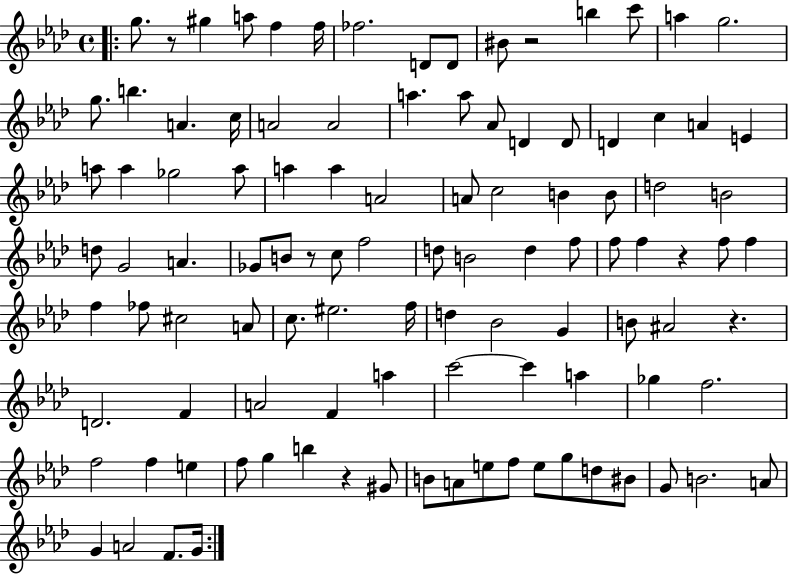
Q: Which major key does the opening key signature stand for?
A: Ab major